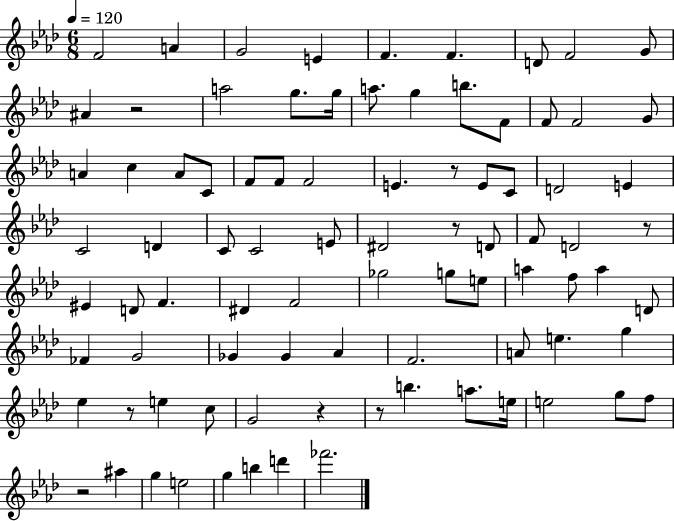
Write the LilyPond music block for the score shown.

{
  \clef treble
  \numericTimeSignature
  \time 6/8
  \key aes \major
  \tempo 4 = 120
  f'2 a'4 | g'2 e'4 | f'4. f'4. | d'8 f'2 g'8 | \break ais'4 r2 | a''2 g''8. g''16 | a''8. g''4 b''8. f'8 | f'8 f'2 g'8 | \break a'4 c''4 a'8 c'8 | f'8 f'8 f'2 | e'4. r8 e'8 c'8 | d'2 e'4 | \break c'2 d'4 | c'8 c'2 e'8 | dis'2 r8 d'8 | f'8 d'2 r8 | \break eis'4 d'8 f'4. | dis'4 f'2 | ges''2 g''8 e''8 | a''4 f''8 a''4 d'8 | \break fes'4 g'2 | ges'4 ges'4 aes'4 | f'2. | a'8 e''4. g''4 | \break ees''4 r8 e''4 c''8 | g'2 r4 | r8 b''4. a''8. e''16 | e''2 g''8 f''8 | \break r2 ais''4 | g''4 e''2 | g''4 b''4 d'''4 | fes'''2. | \break \bar "|."
}